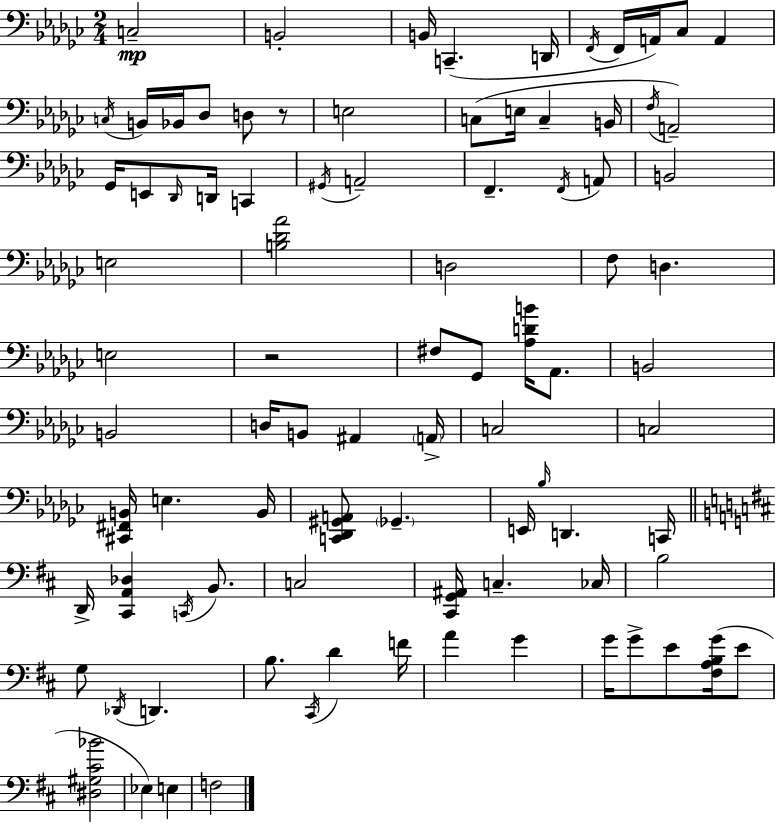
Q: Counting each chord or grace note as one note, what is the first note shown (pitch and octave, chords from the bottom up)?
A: C3